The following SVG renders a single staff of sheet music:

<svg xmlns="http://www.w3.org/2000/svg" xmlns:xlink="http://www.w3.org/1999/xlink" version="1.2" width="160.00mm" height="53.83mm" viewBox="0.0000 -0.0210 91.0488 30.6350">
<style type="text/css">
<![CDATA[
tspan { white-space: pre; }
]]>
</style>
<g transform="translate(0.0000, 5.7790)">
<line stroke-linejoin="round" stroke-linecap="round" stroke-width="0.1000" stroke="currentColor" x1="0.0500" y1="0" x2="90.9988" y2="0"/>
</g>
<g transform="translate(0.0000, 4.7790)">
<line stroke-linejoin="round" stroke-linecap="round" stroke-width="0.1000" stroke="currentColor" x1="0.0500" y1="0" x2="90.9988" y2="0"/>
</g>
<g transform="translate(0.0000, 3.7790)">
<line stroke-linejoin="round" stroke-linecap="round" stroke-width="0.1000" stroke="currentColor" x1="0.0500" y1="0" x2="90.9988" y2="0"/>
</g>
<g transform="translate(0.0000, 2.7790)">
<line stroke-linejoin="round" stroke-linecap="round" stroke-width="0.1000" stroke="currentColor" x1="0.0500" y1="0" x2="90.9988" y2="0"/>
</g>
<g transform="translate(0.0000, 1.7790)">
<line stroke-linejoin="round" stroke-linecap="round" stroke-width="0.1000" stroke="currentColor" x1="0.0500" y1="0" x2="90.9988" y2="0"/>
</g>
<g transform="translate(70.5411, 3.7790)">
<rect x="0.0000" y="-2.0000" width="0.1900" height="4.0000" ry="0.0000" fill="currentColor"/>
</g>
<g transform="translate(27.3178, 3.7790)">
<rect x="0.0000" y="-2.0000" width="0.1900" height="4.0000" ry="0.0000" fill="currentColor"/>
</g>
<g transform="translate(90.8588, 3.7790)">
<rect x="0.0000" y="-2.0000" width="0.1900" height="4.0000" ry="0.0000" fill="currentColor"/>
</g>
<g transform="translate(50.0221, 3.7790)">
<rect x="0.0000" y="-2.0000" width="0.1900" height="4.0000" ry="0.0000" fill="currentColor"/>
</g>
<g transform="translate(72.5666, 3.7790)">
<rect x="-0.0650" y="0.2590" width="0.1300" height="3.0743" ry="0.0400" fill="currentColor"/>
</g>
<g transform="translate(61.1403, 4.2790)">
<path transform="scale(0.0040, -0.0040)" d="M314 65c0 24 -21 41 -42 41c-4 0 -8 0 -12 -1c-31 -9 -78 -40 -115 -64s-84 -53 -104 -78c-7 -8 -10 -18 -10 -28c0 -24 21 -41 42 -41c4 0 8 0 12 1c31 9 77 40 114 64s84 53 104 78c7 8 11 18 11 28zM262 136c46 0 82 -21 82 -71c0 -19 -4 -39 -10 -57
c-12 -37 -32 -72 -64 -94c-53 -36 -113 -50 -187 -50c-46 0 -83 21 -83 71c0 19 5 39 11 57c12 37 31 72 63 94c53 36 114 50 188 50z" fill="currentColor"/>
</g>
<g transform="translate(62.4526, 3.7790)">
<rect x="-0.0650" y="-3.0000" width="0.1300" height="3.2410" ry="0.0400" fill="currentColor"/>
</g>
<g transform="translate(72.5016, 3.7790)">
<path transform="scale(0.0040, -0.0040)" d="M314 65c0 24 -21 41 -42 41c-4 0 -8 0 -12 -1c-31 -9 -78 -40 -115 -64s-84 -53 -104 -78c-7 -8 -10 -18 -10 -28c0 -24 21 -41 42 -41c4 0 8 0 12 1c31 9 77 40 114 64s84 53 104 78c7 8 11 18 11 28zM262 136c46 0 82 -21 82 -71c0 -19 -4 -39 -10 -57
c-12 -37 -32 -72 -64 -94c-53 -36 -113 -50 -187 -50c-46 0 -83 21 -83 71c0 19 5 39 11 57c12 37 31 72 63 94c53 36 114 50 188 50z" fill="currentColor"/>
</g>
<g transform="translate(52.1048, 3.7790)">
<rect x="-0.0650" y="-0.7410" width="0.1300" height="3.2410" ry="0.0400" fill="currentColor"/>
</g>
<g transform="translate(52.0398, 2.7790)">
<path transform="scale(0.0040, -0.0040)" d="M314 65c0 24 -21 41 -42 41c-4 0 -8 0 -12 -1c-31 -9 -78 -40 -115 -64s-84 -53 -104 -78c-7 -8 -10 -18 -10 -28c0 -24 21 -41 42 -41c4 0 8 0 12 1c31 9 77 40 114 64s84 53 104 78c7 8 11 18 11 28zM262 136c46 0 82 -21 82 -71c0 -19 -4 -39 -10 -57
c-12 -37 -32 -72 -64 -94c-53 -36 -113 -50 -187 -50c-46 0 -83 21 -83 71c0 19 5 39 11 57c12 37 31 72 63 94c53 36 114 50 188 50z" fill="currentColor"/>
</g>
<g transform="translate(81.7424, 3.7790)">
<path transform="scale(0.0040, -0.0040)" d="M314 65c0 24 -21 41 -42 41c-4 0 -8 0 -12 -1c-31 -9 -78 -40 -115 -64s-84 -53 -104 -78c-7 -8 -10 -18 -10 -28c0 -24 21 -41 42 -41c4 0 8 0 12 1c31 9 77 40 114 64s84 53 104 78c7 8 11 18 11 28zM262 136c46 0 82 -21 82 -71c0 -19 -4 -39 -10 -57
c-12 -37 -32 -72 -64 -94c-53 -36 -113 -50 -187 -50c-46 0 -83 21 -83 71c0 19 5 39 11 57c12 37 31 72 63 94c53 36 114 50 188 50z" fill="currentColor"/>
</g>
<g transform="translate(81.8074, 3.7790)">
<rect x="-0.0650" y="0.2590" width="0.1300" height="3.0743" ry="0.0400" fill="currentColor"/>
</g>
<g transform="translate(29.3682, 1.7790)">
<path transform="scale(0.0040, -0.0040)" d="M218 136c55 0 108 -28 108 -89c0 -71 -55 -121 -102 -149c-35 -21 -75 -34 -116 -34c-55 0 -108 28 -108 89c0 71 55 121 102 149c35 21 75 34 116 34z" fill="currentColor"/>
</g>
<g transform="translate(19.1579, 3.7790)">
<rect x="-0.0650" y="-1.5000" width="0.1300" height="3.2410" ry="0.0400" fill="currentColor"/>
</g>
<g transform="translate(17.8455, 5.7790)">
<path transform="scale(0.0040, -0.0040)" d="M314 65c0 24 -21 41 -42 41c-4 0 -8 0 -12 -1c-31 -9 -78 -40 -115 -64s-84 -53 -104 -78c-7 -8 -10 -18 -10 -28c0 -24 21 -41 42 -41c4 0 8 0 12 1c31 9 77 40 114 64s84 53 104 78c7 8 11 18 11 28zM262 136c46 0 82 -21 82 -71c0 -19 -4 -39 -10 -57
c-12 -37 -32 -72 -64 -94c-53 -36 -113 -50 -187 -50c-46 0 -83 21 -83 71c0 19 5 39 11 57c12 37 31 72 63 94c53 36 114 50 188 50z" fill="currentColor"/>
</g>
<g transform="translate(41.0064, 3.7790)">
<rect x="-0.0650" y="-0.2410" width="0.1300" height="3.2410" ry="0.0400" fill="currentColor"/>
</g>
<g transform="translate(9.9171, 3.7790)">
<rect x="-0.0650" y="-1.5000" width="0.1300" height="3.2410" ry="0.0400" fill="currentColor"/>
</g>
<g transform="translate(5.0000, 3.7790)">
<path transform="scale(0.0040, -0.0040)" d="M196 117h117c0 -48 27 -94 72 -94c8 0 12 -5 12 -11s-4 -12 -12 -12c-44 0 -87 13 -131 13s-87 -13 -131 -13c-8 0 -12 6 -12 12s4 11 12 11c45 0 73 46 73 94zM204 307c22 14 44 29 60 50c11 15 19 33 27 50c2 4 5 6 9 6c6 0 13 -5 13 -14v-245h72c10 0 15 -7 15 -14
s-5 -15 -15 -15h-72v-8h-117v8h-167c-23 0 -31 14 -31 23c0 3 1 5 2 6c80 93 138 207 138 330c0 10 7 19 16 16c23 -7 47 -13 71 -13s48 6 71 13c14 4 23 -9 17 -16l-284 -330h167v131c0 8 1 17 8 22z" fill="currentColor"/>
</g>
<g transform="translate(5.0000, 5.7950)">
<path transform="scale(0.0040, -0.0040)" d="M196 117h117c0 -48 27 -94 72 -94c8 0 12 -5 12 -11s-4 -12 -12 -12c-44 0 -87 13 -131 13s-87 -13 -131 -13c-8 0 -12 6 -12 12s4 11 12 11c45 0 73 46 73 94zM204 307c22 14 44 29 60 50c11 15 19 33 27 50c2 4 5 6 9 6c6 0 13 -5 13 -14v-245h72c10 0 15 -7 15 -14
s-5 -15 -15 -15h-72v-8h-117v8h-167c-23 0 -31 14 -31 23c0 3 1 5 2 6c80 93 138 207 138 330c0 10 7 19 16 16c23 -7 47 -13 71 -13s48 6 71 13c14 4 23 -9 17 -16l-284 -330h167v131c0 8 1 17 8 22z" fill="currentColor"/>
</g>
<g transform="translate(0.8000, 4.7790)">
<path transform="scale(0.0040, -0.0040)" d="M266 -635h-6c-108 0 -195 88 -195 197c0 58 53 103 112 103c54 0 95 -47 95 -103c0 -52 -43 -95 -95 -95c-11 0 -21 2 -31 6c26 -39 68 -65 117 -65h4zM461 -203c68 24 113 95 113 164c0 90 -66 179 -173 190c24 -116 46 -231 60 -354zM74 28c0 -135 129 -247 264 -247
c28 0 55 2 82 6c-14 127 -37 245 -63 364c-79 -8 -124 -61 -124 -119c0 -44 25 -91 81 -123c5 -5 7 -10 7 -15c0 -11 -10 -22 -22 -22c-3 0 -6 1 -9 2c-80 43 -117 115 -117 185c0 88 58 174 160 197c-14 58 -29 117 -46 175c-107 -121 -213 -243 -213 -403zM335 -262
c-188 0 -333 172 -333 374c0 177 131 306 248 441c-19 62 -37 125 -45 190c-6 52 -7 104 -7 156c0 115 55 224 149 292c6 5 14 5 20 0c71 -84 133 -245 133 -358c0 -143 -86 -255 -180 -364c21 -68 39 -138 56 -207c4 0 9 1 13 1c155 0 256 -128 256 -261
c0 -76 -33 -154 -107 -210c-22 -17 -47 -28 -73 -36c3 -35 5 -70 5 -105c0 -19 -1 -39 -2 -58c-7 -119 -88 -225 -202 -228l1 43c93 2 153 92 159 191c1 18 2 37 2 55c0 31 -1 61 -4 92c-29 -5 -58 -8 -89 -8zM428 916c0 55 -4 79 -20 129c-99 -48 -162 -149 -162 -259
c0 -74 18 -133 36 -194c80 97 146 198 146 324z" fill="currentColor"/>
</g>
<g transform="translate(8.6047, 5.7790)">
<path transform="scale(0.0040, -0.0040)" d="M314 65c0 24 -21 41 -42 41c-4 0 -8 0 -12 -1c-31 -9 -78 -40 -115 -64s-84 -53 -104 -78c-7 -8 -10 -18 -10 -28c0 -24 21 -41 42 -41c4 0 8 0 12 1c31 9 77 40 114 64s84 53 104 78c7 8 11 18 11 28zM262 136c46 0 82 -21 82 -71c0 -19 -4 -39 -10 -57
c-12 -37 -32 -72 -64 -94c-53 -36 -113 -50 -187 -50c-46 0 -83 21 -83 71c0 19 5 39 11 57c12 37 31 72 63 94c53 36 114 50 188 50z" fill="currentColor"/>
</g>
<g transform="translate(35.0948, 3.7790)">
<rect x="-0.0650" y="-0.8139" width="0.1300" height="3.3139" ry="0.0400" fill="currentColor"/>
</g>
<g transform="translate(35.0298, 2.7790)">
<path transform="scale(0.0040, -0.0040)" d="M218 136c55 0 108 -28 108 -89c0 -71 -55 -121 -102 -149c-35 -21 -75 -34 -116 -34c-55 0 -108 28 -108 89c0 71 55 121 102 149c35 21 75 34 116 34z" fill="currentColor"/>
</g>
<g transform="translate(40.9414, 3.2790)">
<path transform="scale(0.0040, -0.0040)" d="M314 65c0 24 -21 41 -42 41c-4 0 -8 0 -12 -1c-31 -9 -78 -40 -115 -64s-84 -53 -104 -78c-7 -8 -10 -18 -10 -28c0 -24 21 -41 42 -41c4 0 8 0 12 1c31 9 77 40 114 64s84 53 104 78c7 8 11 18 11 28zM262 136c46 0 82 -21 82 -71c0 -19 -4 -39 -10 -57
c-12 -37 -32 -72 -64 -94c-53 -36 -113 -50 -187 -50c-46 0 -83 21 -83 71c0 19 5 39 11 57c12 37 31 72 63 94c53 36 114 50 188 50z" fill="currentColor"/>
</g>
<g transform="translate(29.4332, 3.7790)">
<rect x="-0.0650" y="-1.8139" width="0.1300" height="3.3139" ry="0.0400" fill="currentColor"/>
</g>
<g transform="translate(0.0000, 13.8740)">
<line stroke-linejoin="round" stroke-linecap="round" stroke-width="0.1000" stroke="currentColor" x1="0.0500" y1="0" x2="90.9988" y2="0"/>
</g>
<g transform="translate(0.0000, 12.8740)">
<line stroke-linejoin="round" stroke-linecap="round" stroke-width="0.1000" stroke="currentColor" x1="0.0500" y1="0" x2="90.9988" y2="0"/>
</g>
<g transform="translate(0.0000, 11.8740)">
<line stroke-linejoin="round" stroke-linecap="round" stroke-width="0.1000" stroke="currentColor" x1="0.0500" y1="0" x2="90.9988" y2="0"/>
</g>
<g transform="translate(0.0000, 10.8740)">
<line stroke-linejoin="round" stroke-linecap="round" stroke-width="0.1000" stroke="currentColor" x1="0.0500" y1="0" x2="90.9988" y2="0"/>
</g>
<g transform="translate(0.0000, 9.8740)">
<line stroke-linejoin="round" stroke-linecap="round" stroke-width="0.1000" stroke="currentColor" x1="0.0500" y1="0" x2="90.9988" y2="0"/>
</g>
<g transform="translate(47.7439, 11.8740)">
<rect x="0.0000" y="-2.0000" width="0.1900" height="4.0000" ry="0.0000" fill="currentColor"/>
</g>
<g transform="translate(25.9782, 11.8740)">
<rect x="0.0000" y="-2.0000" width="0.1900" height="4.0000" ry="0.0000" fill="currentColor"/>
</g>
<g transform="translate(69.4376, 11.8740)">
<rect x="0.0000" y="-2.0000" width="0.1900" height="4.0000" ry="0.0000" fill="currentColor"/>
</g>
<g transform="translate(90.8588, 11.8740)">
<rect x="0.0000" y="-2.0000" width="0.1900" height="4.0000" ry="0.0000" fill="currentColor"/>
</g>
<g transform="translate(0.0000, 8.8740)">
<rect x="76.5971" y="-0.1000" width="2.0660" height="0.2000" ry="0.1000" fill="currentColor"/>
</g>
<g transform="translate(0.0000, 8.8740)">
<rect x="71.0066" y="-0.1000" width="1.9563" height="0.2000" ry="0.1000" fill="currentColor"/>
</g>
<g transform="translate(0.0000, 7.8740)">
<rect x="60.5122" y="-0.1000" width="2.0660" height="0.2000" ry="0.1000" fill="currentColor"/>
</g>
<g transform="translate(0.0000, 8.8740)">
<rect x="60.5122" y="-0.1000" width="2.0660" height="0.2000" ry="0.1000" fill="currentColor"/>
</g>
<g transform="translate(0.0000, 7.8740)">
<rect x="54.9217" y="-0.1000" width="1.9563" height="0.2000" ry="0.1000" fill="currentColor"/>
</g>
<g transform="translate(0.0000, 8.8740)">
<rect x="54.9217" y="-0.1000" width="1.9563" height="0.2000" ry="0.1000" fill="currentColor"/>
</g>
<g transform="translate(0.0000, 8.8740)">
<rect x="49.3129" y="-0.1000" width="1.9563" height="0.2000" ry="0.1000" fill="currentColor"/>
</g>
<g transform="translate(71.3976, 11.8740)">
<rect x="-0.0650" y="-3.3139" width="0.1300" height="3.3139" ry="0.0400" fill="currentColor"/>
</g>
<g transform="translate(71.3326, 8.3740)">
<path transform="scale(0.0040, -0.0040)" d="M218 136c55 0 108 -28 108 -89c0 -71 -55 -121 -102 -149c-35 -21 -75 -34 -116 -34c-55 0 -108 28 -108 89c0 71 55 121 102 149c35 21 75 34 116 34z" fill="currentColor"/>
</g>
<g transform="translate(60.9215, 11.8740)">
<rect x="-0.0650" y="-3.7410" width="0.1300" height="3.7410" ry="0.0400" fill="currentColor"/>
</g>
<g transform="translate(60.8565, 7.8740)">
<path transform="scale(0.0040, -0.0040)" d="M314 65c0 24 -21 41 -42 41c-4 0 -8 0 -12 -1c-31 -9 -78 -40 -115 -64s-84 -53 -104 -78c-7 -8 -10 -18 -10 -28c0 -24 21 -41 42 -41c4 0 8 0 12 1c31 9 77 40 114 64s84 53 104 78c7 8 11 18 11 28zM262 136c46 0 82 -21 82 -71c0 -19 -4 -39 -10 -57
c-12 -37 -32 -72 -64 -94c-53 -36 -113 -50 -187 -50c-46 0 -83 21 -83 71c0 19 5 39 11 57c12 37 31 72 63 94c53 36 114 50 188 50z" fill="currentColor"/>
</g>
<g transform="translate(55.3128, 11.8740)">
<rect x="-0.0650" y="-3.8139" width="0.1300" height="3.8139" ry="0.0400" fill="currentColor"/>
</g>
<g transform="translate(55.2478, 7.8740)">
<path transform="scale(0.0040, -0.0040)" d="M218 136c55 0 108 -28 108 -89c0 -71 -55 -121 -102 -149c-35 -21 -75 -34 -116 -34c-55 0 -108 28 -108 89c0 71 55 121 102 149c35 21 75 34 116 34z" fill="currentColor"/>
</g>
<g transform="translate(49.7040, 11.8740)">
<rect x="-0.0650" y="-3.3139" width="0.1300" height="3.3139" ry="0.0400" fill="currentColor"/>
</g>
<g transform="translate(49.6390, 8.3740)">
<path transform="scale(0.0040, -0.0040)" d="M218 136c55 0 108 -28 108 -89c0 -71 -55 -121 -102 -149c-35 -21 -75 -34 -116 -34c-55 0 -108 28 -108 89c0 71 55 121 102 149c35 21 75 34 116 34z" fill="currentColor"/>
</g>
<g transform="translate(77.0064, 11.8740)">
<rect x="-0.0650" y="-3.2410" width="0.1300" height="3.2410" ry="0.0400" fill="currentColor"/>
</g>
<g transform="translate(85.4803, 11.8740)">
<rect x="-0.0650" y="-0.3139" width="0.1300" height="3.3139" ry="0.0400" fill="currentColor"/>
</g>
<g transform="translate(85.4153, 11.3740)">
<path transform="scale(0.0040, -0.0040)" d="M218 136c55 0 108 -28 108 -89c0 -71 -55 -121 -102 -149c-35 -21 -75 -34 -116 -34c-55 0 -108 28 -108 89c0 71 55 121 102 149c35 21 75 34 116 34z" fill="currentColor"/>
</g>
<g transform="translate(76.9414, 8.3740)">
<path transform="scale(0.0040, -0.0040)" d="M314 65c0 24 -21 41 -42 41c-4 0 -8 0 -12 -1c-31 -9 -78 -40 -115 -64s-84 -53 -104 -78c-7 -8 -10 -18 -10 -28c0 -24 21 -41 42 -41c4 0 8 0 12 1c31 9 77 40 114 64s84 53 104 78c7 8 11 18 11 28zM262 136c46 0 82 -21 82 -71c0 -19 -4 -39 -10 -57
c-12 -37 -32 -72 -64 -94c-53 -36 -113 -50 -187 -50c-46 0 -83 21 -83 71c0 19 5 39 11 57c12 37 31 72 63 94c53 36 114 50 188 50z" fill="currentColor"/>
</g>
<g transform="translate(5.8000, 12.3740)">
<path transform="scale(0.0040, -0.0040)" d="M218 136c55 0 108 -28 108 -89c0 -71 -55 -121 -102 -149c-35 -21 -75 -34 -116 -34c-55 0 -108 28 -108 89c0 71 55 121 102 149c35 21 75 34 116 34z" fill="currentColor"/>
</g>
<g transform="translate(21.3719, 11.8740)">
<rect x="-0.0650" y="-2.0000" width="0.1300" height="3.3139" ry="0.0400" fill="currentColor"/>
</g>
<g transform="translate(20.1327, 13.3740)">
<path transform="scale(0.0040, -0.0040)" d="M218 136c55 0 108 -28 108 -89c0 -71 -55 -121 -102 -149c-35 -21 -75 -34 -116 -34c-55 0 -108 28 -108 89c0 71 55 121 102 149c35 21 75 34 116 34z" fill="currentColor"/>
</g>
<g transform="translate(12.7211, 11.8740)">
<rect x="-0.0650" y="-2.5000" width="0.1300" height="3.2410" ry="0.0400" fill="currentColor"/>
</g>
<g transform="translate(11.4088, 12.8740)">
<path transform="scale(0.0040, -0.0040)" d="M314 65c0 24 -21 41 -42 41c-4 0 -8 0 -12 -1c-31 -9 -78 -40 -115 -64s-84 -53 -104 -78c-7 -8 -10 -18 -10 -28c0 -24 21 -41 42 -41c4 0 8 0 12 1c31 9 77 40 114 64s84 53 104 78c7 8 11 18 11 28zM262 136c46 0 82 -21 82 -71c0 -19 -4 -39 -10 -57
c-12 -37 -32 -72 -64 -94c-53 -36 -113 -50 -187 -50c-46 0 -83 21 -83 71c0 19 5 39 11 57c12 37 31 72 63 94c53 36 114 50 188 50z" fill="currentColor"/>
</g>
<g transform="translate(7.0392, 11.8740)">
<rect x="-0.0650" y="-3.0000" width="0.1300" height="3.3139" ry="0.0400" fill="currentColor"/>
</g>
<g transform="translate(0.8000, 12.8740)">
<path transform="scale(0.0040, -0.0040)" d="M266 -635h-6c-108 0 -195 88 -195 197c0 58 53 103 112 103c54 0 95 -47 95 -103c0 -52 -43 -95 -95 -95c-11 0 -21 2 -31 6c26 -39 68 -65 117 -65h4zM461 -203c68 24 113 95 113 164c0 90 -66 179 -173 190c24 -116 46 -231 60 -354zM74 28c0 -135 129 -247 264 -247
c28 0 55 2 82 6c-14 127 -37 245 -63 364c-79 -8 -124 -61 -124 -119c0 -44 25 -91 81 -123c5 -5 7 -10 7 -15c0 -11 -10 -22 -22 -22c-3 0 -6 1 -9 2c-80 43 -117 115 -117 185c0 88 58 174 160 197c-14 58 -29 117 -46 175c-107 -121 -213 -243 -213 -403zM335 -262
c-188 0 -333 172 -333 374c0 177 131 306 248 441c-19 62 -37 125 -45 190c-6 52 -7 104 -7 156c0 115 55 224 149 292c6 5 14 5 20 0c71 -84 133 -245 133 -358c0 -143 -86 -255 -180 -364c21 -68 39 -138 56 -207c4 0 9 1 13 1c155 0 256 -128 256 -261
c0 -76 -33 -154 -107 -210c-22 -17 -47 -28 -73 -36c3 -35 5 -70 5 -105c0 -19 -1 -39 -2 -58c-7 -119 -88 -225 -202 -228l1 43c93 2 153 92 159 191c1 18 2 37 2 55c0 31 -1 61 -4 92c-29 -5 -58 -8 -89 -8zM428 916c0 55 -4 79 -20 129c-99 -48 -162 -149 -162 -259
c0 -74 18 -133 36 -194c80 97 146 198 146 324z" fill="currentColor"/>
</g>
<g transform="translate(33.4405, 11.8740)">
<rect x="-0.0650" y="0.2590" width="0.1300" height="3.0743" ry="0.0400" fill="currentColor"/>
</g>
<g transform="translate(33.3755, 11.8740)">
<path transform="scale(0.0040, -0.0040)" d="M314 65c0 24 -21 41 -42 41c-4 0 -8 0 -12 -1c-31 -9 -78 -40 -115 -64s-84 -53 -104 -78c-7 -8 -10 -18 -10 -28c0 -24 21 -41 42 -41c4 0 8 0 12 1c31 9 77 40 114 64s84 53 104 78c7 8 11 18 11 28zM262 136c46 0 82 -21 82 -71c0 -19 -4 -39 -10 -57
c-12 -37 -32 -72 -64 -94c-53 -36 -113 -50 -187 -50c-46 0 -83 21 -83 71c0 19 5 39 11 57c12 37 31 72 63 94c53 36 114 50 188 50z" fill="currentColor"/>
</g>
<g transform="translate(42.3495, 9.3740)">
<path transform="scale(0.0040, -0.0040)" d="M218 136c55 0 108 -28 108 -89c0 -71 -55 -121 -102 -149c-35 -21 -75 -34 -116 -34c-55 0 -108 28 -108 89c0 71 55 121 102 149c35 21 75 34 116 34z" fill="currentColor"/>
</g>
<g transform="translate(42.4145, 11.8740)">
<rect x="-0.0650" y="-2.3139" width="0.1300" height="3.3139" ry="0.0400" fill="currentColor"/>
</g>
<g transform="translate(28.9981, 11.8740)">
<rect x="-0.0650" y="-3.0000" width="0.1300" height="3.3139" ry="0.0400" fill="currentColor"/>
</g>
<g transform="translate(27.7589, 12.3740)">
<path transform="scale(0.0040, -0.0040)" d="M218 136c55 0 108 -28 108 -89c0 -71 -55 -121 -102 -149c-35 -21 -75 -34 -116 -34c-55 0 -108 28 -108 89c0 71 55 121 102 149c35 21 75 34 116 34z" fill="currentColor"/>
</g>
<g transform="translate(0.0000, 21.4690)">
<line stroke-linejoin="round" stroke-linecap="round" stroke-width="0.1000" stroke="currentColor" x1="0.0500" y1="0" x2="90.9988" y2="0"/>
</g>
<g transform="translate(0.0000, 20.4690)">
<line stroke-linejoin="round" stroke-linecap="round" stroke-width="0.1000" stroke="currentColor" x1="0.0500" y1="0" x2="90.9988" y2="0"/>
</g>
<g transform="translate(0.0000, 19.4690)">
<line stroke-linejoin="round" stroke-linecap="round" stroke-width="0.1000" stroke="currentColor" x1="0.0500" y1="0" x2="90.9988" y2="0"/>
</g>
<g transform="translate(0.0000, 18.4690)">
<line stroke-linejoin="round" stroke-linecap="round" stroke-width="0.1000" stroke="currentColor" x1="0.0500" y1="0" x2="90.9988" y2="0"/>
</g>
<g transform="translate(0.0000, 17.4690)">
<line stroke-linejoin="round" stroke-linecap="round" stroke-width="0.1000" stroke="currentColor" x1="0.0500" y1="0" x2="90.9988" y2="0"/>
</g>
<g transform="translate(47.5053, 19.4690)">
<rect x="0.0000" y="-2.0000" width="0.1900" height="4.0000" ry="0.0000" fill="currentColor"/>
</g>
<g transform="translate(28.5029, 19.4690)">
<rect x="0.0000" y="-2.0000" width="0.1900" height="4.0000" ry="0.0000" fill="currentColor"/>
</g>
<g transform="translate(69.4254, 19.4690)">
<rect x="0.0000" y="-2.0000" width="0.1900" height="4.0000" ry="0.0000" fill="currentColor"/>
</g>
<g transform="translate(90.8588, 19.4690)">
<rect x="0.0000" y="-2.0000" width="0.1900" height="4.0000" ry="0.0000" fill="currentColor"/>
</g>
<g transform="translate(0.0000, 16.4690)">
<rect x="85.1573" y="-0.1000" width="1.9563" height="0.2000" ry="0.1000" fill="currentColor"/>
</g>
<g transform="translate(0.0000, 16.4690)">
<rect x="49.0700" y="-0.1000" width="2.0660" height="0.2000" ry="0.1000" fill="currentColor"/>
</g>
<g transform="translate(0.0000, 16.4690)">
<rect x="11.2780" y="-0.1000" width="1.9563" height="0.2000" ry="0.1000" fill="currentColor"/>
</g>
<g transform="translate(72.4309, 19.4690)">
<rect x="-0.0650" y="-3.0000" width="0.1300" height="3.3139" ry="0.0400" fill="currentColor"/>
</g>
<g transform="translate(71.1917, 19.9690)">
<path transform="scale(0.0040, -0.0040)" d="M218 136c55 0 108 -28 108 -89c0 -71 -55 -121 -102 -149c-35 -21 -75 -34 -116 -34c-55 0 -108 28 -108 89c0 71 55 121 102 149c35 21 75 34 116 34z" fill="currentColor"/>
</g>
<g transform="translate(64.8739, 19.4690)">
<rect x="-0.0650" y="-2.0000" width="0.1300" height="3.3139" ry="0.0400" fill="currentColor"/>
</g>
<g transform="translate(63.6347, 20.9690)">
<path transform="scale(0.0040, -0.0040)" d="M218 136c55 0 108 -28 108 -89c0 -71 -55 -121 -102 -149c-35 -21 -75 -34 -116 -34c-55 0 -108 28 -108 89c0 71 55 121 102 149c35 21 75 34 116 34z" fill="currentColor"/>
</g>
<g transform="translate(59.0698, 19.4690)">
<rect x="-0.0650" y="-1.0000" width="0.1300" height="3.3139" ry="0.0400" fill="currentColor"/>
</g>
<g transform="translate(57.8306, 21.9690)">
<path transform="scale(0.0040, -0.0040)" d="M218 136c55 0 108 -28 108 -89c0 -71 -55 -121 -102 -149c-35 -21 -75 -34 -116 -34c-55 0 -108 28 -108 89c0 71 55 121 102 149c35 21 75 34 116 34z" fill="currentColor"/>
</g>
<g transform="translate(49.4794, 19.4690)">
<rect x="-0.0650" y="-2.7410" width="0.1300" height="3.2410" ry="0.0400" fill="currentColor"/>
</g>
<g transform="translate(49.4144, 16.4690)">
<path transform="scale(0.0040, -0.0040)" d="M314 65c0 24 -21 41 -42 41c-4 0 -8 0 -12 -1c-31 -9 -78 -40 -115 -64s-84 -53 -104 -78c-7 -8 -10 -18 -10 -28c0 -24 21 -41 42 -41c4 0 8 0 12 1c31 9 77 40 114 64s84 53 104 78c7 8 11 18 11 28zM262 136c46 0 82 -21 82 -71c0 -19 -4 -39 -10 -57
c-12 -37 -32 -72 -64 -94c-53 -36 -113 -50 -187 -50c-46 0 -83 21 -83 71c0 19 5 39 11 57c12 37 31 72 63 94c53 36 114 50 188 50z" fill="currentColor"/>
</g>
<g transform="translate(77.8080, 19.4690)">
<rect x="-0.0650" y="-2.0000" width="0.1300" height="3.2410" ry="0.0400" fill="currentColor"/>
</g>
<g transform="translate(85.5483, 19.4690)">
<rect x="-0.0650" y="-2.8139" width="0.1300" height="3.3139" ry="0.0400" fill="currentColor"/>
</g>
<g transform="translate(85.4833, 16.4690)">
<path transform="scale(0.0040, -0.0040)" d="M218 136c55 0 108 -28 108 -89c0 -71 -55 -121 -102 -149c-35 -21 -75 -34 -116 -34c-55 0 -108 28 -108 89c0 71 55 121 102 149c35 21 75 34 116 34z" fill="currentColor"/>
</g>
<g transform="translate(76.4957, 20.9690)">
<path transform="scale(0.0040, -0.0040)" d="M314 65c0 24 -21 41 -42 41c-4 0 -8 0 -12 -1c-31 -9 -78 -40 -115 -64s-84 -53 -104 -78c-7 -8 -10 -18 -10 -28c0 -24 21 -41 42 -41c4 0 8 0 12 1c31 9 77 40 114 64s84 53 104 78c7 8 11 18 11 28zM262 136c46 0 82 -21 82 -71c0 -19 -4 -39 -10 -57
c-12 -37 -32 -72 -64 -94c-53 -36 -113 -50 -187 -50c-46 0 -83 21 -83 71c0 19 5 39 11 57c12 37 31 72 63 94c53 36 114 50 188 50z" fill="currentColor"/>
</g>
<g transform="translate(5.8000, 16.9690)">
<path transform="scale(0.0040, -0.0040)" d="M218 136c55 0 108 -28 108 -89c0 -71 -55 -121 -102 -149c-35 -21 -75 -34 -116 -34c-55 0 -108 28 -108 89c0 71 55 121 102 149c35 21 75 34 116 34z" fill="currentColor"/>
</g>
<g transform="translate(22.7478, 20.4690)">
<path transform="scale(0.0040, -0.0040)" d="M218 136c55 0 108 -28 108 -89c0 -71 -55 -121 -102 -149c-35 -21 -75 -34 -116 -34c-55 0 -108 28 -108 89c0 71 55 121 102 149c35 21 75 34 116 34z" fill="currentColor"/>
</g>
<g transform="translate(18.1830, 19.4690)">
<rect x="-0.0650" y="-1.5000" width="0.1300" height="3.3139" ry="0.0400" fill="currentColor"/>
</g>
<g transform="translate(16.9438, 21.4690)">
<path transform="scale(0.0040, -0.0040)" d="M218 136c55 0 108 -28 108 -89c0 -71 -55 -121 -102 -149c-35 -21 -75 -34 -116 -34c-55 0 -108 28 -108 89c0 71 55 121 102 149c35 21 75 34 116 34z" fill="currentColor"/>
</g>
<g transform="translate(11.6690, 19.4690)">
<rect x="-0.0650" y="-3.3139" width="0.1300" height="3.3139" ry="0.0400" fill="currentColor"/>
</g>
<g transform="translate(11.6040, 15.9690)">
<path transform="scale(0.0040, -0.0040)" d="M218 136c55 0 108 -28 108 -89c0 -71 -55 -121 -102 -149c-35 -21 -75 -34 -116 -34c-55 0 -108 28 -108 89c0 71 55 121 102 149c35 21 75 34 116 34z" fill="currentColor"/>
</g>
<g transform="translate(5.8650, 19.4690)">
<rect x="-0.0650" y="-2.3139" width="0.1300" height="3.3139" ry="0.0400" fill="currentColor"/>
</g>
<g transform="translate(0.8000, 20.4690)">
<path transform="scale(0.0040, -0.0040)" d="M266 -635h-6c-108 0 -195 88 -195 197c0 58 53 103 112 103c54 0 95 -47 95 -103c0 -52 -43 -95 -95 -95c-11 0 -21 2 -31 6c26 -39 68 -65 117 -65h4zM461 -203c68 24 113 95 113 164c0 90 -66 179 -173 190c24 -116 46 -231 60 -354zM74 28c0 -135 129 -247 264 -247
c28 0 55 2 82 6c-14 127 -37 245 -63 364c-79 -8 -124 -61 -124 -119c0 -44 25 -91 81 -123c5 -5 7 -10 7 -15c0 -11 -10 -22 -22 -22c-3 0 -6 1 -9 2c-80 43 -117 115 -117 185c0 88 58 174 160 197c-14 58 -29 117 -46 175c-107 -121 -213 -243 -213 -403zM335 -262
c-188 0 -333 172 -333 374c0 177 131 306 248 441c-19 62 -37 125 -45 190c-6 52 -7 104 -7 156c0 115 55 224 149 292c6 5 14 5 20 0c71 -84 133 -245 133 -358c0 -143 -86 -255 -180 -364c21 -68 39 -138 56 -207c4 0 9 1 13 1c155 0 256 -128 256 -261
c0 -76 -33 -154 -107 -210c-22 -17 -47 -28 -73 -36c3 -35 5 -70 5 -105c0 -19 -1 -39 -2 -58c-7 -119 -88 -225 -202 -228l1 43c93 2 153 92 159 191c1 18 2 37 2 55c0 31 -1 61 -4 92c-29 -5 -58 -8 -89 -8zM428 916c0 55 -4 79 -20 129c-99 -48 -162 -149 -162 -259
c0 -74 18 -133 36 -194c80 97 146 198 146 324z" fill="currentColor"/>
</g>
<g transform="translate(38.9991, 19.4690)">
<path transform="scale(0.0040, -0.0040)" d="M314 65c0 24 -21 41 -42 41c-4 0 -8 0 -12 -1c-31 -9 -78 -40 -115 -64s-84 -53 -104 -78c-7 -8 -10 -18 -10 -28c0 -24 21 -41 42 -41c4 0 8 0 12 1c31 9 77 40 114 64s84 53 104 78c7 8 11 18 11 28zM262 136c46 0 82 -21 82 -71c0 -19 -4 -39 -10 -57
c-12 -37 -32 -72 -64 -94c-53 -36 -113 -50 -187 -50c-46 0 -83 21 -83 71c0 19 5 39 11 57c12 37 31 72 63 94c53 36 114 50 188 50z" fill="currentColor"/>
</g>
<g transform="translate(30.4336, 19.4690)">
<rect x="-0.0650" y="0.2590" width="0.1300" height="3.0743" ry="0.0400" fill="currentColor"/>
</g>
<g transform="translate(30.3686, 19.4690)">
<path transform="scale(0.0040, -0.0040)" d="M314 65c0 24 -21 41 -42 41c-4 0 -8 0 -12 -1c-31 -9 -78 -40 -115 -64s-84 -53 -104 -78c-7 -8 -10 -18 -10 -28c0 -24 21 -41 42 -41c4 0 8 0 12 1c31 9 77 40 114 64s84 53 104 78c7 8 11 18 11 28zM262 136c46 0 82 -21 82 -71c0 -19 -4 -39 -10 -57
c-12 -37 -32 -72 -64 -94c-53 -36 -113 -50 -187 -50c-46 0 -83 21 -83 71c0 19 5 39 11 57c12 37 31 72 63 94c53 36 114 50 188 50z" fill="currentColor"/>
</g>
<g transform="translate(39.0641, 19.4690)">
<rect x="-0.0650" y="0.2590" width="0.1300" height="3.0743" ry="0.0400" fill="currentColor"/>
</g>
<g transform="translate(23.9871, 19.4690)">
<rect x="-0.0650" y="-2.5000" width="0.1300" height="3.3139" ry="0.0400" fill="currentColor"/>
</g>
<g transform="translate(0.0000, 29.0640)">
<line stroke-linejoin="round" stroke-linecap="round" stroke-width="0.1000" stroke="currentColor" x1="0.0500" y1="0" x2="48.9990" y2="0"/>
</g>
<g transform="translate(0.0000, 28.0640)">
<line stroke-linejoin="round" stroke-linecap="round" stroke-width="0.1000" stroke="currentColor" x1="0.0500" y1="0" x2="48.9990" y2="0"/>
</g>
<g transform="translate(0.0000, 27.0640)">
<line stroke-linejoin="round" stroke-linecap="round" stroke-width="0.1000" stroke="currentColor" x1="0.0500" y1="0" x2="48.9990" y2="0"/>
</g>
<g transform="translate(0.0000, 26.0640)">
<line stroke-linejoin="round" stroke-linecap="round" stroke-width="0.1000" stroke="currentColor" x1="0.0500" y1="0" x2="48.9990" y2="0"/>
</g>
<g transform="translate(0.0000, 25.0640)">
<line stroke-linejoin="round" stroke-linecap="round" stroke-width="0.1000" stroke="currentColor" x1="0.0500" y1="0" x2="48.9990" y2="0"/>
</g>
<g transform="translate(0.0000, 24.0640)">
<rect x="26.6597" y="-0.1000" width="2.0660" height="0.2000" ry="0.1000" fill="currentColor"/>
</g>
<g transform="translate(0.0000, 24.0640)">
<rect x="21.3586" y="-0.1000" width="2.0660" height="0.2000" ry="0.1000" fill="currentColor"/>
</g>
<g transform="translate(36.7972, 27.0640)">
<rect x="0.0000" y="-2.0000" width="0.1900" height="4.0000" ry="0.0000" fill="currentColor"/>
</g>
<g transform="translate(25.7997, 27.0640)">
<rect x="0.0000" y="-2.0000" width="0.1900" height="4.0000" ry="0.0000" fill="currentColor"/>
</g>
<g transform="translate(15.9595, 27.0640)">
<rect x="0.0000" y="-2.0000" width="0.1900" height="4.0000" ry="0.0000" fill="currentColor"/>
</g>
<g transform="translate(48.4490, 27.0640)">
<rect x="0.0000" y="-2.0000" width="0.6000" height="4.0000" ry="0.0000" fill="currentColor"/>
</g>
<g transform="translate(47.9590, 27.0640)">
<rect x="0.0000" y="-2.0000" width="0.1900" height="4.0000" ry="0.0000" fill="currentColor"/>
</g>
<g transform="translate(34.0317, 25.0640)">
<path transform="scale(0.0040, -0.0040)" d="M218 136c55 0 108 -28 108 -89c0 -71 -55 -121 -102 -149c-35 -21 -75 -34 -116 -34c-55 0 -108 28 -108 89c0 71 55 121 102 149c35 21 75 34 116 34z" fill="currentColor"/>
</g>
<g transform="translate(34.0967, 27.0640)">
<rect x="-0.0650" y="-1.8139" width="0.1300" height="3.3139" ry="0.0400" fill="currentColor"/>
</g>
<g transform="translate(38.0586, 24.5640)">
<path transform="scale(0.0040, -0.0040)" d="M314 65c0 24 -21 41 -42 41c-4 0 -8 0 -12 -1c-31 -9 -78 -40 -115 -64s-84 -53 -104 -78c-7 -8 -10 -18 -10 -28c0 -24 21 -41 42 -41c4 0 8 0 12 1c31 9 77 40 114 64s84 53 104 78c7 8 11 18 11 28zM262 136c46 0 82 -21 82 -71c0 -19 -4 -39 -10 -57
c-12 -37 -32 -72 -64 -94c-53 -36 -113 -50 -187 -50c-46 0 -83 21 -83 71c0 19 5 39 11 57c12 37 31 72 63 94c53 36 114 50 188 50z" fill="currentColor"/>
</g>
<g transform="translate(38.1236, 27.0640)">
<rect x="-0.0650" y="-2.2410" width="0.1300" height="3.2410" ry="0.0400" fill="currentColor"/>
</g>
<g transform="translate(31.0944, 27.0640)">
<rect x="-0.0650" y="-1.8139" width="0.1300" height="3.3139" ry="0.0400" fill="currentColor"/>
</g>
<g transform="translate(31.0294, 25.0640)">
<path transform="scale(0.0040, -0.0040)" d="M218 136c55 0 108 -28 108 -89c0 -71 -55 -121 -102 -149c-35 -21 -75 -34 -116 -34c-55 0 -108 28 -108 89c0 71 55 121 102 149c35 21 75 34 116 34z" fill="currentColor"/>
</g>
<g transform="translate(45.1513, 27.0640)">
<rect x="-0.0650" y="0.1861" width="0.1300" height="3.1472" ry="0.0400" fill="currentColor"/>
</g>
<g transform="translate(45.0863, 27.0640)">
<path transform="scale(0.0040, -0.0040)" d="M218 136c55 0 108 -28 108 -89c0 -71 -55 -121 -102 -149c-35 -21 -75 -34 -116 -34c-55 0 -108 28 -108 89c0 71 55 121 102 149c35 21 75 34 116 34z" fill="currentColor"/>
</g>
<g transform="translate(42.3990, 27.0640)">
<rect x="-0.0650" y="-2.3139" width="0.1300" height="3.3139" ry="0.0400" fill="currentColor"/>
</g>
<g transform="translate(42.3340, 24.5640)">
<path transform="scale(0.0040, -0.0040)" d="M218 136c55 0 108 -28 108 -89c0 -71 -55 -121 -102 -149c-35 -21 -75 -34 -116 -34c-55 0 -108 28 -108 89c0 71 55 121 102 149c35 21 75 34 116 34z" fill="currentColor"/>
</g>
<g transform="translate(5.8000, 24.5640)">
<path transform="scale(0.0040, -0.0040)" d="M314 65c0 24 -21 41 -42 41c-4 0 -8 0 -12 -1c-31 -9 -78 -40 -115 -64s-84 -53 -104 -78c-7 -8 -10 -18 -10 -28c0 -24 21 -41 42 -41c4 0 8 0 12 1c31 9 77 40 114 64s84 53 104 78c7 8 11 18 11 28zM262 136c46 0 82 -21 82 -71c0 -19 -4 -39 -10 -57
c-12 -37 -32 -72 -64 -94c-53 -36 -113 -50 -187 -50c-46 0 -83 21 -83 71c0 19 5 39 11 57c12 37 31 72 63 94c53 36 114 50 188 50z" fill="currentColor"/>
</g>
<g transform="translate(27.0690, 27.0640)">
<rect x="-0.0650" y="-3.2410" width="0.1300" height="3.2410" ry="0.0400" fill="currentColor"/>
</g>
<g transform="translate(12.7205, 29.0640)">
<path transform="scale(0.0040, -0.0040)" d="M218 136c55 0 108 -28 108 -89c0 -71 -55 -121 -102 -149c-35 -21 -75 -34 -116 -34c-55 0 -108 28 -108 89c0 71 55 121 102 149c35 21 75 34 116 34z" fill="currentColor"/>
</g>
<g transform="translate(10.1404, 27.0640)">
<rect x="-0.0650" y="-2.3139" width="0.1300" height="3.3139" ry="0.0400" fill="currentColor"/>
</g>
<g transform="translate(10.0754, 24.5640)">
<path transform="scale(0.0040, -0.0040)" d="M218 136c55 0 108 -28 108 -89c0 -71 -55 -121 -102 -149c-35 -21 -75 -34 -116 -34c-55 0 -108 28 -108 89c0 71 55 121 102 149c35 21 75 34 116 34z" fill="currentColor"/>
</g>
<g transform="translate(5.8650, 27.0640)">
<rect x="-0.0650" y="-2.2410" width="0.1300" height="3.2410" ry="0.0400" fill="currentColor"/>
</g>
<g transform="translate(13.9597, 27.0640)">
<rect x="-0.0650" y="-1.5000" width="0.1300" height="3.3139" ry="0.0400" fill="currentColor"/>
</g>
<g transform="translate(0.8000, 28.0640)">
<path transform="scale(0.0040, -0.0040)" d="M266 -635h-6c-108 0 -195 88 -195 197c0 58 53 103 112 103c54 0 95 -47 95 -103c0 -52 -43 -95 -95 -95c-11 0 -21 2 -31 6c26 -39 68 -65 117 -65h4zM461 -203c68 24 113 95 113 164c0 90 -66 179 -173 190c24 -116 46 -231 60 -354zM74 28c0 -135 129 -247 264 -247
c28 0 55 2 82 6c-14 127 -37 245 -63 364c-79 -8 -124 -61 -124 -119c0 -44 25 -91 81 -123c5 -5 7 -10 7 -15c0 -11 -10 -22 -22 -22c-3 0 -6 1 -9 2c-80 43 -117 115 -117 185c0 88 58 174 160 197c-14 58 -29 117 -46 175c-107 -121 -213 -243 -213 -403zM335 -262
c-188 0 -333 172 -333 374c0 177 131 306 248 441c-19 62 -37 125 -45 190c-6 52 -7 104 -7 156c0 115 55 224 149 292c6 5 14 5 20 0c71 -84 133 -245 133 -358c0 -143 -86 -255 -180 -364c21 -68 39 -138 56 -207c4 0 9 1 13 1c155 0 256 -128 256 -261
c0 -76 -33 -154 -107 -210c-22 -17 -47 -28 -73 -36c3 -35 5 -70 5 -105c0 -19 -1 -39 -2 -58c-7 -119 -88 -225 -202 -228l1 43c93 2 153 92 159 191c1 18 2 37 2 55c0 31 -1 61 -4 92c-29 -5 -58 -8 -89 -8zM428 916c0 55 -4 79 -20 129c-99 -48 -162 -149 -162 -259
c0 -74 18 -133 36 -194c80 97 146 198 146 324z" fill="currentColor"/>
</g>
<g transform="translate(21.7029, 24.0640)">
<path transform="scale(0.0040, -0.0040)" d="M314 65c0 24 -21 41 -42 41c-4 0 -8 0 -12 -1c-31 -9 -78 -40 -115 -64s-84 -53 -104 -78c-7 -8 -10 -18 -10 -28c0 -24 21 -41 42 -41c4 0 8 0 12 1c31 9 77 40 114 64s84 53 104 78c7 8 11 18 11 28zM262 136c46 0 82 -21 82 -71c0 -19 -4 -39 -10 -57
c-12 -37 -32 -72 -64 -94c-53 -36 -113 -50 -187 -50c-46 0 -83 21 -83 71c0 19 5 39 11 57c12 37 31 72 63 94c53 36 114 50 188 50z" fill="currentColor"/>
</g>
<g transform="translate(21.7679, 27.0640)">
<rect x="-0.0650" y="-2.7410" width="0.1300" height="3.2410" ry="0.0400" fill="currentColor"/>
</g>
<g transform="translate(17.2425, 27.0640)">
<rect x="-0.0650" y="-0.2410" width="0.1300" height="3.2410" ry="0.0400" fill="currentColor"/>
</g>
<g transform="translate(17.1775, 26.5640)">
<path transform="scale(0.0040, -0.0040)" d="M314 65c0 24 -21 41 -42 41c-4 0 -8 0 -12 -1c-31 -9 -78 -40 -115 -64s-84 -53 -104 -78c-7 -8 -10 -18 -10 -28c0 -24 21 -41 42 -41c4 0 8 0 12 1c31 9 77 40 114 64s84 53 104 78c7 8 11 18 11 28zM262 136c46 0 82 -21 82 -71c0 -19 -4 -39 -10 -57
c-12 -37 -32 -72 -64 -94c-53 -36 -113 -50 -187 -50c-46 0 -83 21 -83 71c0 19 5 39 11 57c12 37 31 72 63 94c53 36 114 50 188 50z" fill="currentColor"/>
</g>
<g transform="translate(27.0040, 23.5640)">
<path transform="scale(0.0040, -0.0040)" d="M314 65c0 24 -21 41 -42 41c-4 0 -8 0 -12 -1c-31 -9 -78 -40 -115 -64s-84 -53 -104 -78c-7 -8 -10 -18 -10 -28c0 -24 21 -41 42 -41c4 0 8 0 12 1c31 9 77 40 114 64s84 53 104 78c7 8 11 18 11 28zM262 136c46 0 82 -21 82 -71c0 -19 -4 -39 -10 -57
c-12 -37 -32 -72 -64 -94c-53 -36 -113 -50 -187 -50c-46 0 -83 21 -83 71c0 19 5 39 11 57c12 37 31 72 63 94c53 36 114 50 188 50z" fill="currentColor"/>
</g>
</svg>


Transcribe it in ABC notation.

X:1
T:
M:4/4
L:1/8
K:C
E4 E4 | f2 d2 c4 | d4 A4 | B4 B4 |
A2 G4 F2 | A2 B4 g2 | b2 c'2 c'4 | b2 b4 c2 |
g2 b2 E2 G2 | B4 B4 | a4 D2 F2 | A2 F4 a2 |
g4 g2 E2 | c4 a4 | b4 f2 f2 | g4 g2 B2 |]